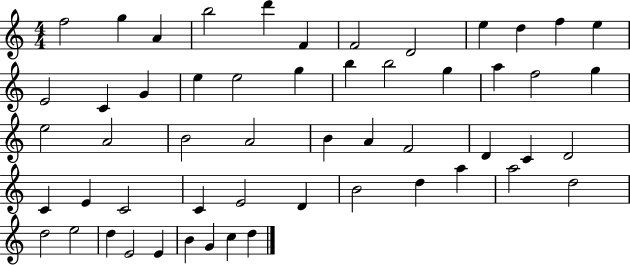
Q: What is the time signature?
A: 4/4